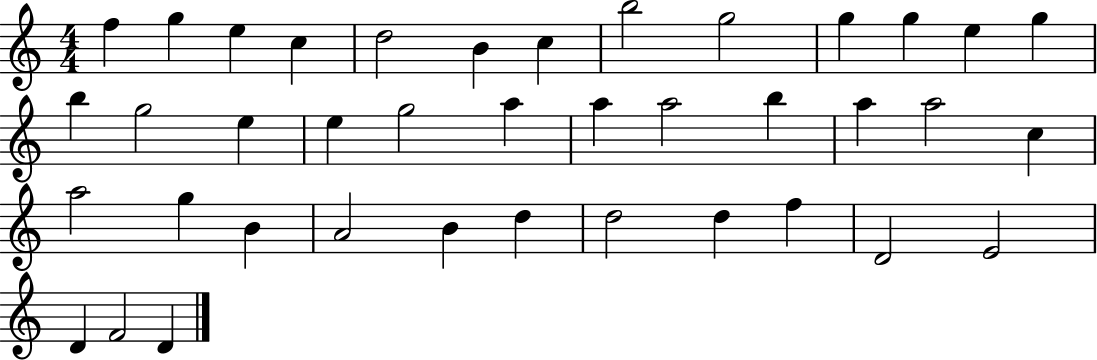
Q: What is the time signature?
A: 4/4